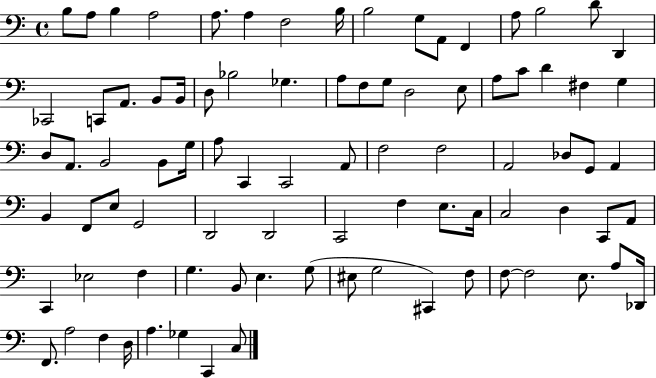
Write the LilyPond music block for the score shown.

{
  \clef bass
  \time 4/4
  \defaultTimeSignature
  \key c \major
  b8 a8 b4 a2 | a8. a4 f2 b16 | b2 g8 a,8 f,4 | a8 b2 d'8 d,4 | \break ces,2 c,8 a,8. b,8 b,16 | d8 bes2 ges4. | a8 f8 g8 d2 e8 | a8 c'8 d'4 fis4 g4 | \break d8 a,8. b,2 b,8 g16 | a8 c,4 c,2 a,8 | f2 f2 | a,2 des8 g,8 a,4 | \break b,4 f,8 e8 g,2 | d,2 d,2 | c,2 f4 e8. c16 | c2 d4 c,8 a,8 | \break c,4 ees2 f4 | g4. b,8 e4. g8( | eis8 g2 cis,4) f8 | f8~ f2 e8. a8 des,16 | \break f,8. a2 f4 d16 | a4. ges4 c,4 c8 | \bar "|."
}